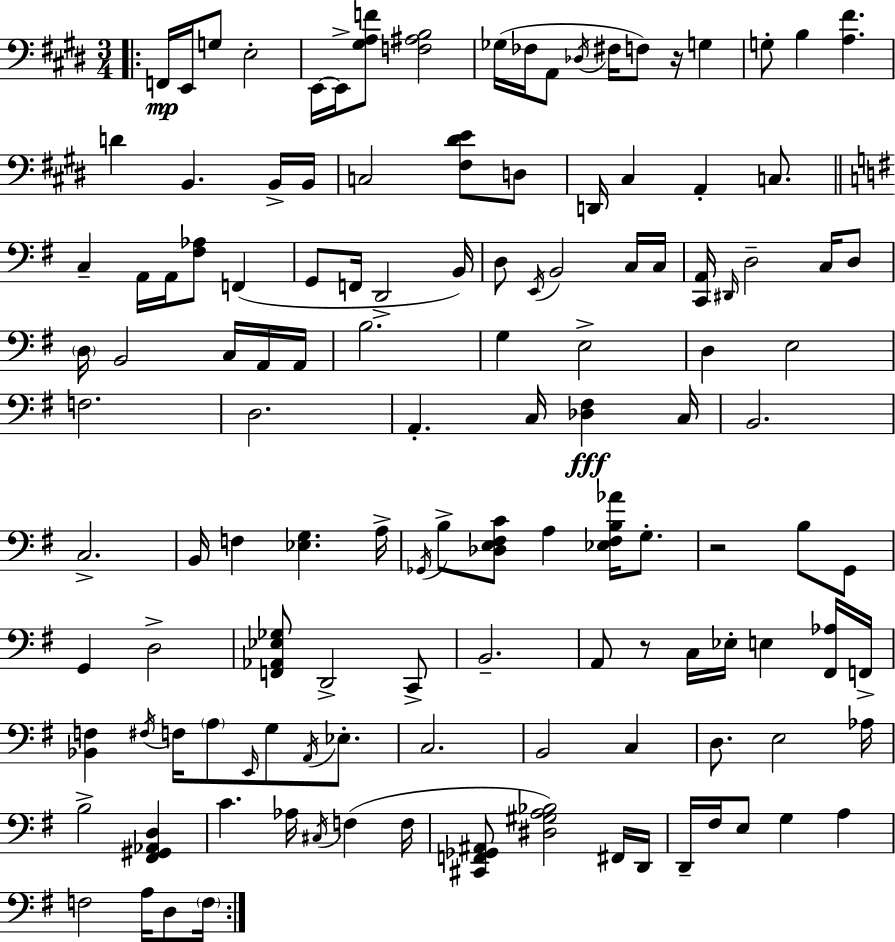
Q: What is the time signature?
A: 3/4